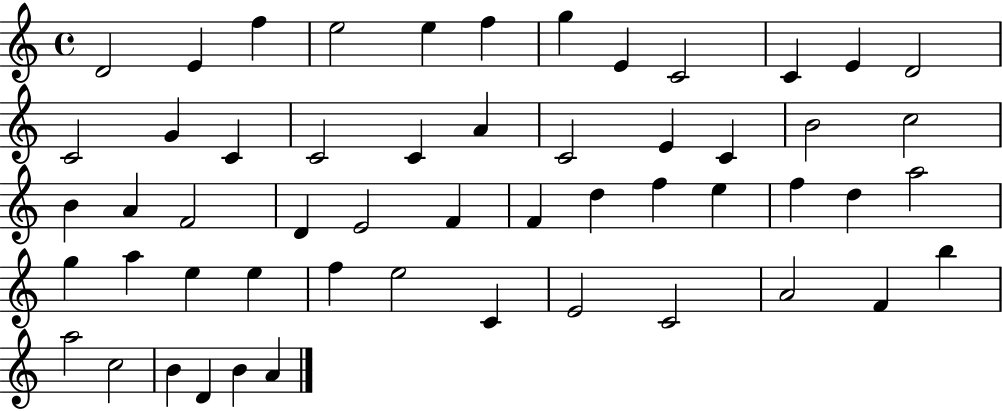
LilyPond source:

{
  \clef treble
  \time 4/4
  \defaultTimeSignature
  \key c \major
  d'2 e'4 f''4 | e''2 e''4 f''4 | g''4 e'4 c'2 | c'4 e'4 d'2 | \break c'2 g'4 c'4 | c'2 c'4 a'4 | c'2 e'4 c'4 | b'2 c''2 | \break b'4 a'4 f'2 | d'4 e'2 f'4 | f'4 d''4 f''4 e''4 | f''4 d''4 a''2 | \break g''4 a''4 e''4 e''4 | f''4 e''2 c'4 | e'2 c'2 | a'2 f'4 b''4 | \break a''2 c''2 | b'4 d'4 b'4 a'4 | \bar "|."
}